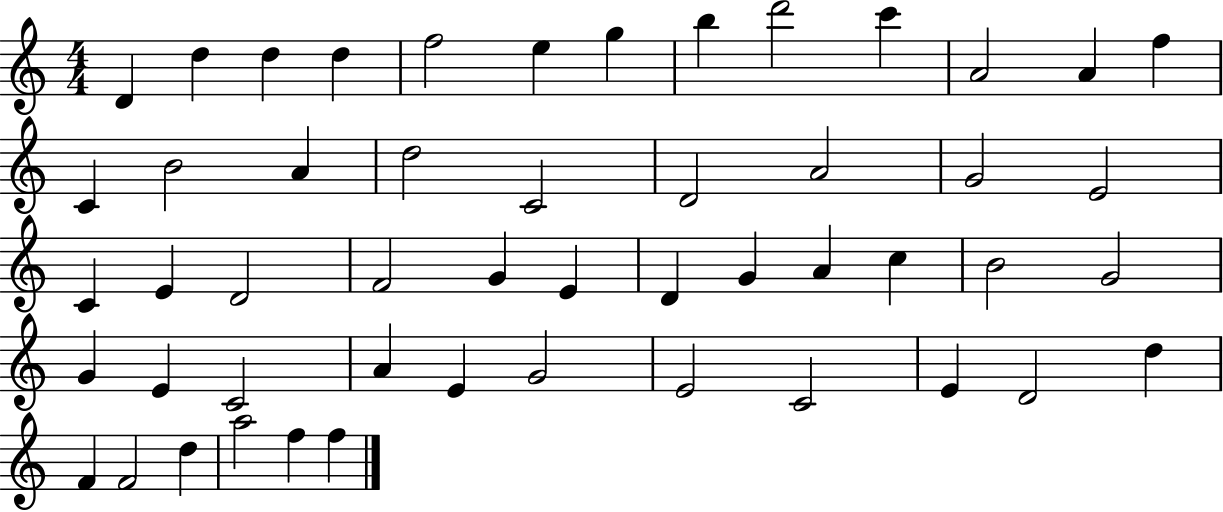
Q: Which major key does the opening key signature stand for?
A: C major